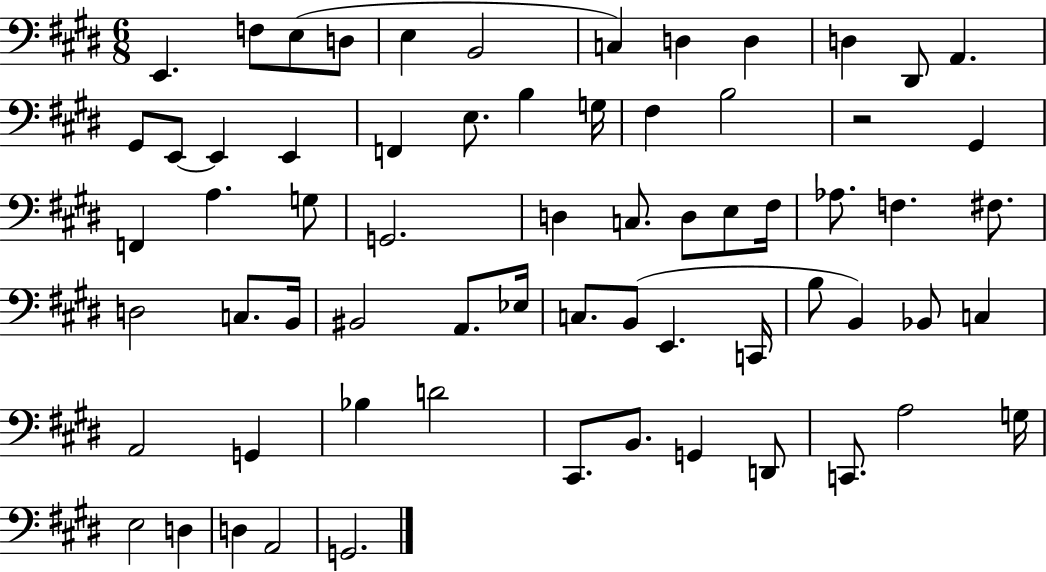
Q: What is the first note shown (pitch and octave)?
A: E2